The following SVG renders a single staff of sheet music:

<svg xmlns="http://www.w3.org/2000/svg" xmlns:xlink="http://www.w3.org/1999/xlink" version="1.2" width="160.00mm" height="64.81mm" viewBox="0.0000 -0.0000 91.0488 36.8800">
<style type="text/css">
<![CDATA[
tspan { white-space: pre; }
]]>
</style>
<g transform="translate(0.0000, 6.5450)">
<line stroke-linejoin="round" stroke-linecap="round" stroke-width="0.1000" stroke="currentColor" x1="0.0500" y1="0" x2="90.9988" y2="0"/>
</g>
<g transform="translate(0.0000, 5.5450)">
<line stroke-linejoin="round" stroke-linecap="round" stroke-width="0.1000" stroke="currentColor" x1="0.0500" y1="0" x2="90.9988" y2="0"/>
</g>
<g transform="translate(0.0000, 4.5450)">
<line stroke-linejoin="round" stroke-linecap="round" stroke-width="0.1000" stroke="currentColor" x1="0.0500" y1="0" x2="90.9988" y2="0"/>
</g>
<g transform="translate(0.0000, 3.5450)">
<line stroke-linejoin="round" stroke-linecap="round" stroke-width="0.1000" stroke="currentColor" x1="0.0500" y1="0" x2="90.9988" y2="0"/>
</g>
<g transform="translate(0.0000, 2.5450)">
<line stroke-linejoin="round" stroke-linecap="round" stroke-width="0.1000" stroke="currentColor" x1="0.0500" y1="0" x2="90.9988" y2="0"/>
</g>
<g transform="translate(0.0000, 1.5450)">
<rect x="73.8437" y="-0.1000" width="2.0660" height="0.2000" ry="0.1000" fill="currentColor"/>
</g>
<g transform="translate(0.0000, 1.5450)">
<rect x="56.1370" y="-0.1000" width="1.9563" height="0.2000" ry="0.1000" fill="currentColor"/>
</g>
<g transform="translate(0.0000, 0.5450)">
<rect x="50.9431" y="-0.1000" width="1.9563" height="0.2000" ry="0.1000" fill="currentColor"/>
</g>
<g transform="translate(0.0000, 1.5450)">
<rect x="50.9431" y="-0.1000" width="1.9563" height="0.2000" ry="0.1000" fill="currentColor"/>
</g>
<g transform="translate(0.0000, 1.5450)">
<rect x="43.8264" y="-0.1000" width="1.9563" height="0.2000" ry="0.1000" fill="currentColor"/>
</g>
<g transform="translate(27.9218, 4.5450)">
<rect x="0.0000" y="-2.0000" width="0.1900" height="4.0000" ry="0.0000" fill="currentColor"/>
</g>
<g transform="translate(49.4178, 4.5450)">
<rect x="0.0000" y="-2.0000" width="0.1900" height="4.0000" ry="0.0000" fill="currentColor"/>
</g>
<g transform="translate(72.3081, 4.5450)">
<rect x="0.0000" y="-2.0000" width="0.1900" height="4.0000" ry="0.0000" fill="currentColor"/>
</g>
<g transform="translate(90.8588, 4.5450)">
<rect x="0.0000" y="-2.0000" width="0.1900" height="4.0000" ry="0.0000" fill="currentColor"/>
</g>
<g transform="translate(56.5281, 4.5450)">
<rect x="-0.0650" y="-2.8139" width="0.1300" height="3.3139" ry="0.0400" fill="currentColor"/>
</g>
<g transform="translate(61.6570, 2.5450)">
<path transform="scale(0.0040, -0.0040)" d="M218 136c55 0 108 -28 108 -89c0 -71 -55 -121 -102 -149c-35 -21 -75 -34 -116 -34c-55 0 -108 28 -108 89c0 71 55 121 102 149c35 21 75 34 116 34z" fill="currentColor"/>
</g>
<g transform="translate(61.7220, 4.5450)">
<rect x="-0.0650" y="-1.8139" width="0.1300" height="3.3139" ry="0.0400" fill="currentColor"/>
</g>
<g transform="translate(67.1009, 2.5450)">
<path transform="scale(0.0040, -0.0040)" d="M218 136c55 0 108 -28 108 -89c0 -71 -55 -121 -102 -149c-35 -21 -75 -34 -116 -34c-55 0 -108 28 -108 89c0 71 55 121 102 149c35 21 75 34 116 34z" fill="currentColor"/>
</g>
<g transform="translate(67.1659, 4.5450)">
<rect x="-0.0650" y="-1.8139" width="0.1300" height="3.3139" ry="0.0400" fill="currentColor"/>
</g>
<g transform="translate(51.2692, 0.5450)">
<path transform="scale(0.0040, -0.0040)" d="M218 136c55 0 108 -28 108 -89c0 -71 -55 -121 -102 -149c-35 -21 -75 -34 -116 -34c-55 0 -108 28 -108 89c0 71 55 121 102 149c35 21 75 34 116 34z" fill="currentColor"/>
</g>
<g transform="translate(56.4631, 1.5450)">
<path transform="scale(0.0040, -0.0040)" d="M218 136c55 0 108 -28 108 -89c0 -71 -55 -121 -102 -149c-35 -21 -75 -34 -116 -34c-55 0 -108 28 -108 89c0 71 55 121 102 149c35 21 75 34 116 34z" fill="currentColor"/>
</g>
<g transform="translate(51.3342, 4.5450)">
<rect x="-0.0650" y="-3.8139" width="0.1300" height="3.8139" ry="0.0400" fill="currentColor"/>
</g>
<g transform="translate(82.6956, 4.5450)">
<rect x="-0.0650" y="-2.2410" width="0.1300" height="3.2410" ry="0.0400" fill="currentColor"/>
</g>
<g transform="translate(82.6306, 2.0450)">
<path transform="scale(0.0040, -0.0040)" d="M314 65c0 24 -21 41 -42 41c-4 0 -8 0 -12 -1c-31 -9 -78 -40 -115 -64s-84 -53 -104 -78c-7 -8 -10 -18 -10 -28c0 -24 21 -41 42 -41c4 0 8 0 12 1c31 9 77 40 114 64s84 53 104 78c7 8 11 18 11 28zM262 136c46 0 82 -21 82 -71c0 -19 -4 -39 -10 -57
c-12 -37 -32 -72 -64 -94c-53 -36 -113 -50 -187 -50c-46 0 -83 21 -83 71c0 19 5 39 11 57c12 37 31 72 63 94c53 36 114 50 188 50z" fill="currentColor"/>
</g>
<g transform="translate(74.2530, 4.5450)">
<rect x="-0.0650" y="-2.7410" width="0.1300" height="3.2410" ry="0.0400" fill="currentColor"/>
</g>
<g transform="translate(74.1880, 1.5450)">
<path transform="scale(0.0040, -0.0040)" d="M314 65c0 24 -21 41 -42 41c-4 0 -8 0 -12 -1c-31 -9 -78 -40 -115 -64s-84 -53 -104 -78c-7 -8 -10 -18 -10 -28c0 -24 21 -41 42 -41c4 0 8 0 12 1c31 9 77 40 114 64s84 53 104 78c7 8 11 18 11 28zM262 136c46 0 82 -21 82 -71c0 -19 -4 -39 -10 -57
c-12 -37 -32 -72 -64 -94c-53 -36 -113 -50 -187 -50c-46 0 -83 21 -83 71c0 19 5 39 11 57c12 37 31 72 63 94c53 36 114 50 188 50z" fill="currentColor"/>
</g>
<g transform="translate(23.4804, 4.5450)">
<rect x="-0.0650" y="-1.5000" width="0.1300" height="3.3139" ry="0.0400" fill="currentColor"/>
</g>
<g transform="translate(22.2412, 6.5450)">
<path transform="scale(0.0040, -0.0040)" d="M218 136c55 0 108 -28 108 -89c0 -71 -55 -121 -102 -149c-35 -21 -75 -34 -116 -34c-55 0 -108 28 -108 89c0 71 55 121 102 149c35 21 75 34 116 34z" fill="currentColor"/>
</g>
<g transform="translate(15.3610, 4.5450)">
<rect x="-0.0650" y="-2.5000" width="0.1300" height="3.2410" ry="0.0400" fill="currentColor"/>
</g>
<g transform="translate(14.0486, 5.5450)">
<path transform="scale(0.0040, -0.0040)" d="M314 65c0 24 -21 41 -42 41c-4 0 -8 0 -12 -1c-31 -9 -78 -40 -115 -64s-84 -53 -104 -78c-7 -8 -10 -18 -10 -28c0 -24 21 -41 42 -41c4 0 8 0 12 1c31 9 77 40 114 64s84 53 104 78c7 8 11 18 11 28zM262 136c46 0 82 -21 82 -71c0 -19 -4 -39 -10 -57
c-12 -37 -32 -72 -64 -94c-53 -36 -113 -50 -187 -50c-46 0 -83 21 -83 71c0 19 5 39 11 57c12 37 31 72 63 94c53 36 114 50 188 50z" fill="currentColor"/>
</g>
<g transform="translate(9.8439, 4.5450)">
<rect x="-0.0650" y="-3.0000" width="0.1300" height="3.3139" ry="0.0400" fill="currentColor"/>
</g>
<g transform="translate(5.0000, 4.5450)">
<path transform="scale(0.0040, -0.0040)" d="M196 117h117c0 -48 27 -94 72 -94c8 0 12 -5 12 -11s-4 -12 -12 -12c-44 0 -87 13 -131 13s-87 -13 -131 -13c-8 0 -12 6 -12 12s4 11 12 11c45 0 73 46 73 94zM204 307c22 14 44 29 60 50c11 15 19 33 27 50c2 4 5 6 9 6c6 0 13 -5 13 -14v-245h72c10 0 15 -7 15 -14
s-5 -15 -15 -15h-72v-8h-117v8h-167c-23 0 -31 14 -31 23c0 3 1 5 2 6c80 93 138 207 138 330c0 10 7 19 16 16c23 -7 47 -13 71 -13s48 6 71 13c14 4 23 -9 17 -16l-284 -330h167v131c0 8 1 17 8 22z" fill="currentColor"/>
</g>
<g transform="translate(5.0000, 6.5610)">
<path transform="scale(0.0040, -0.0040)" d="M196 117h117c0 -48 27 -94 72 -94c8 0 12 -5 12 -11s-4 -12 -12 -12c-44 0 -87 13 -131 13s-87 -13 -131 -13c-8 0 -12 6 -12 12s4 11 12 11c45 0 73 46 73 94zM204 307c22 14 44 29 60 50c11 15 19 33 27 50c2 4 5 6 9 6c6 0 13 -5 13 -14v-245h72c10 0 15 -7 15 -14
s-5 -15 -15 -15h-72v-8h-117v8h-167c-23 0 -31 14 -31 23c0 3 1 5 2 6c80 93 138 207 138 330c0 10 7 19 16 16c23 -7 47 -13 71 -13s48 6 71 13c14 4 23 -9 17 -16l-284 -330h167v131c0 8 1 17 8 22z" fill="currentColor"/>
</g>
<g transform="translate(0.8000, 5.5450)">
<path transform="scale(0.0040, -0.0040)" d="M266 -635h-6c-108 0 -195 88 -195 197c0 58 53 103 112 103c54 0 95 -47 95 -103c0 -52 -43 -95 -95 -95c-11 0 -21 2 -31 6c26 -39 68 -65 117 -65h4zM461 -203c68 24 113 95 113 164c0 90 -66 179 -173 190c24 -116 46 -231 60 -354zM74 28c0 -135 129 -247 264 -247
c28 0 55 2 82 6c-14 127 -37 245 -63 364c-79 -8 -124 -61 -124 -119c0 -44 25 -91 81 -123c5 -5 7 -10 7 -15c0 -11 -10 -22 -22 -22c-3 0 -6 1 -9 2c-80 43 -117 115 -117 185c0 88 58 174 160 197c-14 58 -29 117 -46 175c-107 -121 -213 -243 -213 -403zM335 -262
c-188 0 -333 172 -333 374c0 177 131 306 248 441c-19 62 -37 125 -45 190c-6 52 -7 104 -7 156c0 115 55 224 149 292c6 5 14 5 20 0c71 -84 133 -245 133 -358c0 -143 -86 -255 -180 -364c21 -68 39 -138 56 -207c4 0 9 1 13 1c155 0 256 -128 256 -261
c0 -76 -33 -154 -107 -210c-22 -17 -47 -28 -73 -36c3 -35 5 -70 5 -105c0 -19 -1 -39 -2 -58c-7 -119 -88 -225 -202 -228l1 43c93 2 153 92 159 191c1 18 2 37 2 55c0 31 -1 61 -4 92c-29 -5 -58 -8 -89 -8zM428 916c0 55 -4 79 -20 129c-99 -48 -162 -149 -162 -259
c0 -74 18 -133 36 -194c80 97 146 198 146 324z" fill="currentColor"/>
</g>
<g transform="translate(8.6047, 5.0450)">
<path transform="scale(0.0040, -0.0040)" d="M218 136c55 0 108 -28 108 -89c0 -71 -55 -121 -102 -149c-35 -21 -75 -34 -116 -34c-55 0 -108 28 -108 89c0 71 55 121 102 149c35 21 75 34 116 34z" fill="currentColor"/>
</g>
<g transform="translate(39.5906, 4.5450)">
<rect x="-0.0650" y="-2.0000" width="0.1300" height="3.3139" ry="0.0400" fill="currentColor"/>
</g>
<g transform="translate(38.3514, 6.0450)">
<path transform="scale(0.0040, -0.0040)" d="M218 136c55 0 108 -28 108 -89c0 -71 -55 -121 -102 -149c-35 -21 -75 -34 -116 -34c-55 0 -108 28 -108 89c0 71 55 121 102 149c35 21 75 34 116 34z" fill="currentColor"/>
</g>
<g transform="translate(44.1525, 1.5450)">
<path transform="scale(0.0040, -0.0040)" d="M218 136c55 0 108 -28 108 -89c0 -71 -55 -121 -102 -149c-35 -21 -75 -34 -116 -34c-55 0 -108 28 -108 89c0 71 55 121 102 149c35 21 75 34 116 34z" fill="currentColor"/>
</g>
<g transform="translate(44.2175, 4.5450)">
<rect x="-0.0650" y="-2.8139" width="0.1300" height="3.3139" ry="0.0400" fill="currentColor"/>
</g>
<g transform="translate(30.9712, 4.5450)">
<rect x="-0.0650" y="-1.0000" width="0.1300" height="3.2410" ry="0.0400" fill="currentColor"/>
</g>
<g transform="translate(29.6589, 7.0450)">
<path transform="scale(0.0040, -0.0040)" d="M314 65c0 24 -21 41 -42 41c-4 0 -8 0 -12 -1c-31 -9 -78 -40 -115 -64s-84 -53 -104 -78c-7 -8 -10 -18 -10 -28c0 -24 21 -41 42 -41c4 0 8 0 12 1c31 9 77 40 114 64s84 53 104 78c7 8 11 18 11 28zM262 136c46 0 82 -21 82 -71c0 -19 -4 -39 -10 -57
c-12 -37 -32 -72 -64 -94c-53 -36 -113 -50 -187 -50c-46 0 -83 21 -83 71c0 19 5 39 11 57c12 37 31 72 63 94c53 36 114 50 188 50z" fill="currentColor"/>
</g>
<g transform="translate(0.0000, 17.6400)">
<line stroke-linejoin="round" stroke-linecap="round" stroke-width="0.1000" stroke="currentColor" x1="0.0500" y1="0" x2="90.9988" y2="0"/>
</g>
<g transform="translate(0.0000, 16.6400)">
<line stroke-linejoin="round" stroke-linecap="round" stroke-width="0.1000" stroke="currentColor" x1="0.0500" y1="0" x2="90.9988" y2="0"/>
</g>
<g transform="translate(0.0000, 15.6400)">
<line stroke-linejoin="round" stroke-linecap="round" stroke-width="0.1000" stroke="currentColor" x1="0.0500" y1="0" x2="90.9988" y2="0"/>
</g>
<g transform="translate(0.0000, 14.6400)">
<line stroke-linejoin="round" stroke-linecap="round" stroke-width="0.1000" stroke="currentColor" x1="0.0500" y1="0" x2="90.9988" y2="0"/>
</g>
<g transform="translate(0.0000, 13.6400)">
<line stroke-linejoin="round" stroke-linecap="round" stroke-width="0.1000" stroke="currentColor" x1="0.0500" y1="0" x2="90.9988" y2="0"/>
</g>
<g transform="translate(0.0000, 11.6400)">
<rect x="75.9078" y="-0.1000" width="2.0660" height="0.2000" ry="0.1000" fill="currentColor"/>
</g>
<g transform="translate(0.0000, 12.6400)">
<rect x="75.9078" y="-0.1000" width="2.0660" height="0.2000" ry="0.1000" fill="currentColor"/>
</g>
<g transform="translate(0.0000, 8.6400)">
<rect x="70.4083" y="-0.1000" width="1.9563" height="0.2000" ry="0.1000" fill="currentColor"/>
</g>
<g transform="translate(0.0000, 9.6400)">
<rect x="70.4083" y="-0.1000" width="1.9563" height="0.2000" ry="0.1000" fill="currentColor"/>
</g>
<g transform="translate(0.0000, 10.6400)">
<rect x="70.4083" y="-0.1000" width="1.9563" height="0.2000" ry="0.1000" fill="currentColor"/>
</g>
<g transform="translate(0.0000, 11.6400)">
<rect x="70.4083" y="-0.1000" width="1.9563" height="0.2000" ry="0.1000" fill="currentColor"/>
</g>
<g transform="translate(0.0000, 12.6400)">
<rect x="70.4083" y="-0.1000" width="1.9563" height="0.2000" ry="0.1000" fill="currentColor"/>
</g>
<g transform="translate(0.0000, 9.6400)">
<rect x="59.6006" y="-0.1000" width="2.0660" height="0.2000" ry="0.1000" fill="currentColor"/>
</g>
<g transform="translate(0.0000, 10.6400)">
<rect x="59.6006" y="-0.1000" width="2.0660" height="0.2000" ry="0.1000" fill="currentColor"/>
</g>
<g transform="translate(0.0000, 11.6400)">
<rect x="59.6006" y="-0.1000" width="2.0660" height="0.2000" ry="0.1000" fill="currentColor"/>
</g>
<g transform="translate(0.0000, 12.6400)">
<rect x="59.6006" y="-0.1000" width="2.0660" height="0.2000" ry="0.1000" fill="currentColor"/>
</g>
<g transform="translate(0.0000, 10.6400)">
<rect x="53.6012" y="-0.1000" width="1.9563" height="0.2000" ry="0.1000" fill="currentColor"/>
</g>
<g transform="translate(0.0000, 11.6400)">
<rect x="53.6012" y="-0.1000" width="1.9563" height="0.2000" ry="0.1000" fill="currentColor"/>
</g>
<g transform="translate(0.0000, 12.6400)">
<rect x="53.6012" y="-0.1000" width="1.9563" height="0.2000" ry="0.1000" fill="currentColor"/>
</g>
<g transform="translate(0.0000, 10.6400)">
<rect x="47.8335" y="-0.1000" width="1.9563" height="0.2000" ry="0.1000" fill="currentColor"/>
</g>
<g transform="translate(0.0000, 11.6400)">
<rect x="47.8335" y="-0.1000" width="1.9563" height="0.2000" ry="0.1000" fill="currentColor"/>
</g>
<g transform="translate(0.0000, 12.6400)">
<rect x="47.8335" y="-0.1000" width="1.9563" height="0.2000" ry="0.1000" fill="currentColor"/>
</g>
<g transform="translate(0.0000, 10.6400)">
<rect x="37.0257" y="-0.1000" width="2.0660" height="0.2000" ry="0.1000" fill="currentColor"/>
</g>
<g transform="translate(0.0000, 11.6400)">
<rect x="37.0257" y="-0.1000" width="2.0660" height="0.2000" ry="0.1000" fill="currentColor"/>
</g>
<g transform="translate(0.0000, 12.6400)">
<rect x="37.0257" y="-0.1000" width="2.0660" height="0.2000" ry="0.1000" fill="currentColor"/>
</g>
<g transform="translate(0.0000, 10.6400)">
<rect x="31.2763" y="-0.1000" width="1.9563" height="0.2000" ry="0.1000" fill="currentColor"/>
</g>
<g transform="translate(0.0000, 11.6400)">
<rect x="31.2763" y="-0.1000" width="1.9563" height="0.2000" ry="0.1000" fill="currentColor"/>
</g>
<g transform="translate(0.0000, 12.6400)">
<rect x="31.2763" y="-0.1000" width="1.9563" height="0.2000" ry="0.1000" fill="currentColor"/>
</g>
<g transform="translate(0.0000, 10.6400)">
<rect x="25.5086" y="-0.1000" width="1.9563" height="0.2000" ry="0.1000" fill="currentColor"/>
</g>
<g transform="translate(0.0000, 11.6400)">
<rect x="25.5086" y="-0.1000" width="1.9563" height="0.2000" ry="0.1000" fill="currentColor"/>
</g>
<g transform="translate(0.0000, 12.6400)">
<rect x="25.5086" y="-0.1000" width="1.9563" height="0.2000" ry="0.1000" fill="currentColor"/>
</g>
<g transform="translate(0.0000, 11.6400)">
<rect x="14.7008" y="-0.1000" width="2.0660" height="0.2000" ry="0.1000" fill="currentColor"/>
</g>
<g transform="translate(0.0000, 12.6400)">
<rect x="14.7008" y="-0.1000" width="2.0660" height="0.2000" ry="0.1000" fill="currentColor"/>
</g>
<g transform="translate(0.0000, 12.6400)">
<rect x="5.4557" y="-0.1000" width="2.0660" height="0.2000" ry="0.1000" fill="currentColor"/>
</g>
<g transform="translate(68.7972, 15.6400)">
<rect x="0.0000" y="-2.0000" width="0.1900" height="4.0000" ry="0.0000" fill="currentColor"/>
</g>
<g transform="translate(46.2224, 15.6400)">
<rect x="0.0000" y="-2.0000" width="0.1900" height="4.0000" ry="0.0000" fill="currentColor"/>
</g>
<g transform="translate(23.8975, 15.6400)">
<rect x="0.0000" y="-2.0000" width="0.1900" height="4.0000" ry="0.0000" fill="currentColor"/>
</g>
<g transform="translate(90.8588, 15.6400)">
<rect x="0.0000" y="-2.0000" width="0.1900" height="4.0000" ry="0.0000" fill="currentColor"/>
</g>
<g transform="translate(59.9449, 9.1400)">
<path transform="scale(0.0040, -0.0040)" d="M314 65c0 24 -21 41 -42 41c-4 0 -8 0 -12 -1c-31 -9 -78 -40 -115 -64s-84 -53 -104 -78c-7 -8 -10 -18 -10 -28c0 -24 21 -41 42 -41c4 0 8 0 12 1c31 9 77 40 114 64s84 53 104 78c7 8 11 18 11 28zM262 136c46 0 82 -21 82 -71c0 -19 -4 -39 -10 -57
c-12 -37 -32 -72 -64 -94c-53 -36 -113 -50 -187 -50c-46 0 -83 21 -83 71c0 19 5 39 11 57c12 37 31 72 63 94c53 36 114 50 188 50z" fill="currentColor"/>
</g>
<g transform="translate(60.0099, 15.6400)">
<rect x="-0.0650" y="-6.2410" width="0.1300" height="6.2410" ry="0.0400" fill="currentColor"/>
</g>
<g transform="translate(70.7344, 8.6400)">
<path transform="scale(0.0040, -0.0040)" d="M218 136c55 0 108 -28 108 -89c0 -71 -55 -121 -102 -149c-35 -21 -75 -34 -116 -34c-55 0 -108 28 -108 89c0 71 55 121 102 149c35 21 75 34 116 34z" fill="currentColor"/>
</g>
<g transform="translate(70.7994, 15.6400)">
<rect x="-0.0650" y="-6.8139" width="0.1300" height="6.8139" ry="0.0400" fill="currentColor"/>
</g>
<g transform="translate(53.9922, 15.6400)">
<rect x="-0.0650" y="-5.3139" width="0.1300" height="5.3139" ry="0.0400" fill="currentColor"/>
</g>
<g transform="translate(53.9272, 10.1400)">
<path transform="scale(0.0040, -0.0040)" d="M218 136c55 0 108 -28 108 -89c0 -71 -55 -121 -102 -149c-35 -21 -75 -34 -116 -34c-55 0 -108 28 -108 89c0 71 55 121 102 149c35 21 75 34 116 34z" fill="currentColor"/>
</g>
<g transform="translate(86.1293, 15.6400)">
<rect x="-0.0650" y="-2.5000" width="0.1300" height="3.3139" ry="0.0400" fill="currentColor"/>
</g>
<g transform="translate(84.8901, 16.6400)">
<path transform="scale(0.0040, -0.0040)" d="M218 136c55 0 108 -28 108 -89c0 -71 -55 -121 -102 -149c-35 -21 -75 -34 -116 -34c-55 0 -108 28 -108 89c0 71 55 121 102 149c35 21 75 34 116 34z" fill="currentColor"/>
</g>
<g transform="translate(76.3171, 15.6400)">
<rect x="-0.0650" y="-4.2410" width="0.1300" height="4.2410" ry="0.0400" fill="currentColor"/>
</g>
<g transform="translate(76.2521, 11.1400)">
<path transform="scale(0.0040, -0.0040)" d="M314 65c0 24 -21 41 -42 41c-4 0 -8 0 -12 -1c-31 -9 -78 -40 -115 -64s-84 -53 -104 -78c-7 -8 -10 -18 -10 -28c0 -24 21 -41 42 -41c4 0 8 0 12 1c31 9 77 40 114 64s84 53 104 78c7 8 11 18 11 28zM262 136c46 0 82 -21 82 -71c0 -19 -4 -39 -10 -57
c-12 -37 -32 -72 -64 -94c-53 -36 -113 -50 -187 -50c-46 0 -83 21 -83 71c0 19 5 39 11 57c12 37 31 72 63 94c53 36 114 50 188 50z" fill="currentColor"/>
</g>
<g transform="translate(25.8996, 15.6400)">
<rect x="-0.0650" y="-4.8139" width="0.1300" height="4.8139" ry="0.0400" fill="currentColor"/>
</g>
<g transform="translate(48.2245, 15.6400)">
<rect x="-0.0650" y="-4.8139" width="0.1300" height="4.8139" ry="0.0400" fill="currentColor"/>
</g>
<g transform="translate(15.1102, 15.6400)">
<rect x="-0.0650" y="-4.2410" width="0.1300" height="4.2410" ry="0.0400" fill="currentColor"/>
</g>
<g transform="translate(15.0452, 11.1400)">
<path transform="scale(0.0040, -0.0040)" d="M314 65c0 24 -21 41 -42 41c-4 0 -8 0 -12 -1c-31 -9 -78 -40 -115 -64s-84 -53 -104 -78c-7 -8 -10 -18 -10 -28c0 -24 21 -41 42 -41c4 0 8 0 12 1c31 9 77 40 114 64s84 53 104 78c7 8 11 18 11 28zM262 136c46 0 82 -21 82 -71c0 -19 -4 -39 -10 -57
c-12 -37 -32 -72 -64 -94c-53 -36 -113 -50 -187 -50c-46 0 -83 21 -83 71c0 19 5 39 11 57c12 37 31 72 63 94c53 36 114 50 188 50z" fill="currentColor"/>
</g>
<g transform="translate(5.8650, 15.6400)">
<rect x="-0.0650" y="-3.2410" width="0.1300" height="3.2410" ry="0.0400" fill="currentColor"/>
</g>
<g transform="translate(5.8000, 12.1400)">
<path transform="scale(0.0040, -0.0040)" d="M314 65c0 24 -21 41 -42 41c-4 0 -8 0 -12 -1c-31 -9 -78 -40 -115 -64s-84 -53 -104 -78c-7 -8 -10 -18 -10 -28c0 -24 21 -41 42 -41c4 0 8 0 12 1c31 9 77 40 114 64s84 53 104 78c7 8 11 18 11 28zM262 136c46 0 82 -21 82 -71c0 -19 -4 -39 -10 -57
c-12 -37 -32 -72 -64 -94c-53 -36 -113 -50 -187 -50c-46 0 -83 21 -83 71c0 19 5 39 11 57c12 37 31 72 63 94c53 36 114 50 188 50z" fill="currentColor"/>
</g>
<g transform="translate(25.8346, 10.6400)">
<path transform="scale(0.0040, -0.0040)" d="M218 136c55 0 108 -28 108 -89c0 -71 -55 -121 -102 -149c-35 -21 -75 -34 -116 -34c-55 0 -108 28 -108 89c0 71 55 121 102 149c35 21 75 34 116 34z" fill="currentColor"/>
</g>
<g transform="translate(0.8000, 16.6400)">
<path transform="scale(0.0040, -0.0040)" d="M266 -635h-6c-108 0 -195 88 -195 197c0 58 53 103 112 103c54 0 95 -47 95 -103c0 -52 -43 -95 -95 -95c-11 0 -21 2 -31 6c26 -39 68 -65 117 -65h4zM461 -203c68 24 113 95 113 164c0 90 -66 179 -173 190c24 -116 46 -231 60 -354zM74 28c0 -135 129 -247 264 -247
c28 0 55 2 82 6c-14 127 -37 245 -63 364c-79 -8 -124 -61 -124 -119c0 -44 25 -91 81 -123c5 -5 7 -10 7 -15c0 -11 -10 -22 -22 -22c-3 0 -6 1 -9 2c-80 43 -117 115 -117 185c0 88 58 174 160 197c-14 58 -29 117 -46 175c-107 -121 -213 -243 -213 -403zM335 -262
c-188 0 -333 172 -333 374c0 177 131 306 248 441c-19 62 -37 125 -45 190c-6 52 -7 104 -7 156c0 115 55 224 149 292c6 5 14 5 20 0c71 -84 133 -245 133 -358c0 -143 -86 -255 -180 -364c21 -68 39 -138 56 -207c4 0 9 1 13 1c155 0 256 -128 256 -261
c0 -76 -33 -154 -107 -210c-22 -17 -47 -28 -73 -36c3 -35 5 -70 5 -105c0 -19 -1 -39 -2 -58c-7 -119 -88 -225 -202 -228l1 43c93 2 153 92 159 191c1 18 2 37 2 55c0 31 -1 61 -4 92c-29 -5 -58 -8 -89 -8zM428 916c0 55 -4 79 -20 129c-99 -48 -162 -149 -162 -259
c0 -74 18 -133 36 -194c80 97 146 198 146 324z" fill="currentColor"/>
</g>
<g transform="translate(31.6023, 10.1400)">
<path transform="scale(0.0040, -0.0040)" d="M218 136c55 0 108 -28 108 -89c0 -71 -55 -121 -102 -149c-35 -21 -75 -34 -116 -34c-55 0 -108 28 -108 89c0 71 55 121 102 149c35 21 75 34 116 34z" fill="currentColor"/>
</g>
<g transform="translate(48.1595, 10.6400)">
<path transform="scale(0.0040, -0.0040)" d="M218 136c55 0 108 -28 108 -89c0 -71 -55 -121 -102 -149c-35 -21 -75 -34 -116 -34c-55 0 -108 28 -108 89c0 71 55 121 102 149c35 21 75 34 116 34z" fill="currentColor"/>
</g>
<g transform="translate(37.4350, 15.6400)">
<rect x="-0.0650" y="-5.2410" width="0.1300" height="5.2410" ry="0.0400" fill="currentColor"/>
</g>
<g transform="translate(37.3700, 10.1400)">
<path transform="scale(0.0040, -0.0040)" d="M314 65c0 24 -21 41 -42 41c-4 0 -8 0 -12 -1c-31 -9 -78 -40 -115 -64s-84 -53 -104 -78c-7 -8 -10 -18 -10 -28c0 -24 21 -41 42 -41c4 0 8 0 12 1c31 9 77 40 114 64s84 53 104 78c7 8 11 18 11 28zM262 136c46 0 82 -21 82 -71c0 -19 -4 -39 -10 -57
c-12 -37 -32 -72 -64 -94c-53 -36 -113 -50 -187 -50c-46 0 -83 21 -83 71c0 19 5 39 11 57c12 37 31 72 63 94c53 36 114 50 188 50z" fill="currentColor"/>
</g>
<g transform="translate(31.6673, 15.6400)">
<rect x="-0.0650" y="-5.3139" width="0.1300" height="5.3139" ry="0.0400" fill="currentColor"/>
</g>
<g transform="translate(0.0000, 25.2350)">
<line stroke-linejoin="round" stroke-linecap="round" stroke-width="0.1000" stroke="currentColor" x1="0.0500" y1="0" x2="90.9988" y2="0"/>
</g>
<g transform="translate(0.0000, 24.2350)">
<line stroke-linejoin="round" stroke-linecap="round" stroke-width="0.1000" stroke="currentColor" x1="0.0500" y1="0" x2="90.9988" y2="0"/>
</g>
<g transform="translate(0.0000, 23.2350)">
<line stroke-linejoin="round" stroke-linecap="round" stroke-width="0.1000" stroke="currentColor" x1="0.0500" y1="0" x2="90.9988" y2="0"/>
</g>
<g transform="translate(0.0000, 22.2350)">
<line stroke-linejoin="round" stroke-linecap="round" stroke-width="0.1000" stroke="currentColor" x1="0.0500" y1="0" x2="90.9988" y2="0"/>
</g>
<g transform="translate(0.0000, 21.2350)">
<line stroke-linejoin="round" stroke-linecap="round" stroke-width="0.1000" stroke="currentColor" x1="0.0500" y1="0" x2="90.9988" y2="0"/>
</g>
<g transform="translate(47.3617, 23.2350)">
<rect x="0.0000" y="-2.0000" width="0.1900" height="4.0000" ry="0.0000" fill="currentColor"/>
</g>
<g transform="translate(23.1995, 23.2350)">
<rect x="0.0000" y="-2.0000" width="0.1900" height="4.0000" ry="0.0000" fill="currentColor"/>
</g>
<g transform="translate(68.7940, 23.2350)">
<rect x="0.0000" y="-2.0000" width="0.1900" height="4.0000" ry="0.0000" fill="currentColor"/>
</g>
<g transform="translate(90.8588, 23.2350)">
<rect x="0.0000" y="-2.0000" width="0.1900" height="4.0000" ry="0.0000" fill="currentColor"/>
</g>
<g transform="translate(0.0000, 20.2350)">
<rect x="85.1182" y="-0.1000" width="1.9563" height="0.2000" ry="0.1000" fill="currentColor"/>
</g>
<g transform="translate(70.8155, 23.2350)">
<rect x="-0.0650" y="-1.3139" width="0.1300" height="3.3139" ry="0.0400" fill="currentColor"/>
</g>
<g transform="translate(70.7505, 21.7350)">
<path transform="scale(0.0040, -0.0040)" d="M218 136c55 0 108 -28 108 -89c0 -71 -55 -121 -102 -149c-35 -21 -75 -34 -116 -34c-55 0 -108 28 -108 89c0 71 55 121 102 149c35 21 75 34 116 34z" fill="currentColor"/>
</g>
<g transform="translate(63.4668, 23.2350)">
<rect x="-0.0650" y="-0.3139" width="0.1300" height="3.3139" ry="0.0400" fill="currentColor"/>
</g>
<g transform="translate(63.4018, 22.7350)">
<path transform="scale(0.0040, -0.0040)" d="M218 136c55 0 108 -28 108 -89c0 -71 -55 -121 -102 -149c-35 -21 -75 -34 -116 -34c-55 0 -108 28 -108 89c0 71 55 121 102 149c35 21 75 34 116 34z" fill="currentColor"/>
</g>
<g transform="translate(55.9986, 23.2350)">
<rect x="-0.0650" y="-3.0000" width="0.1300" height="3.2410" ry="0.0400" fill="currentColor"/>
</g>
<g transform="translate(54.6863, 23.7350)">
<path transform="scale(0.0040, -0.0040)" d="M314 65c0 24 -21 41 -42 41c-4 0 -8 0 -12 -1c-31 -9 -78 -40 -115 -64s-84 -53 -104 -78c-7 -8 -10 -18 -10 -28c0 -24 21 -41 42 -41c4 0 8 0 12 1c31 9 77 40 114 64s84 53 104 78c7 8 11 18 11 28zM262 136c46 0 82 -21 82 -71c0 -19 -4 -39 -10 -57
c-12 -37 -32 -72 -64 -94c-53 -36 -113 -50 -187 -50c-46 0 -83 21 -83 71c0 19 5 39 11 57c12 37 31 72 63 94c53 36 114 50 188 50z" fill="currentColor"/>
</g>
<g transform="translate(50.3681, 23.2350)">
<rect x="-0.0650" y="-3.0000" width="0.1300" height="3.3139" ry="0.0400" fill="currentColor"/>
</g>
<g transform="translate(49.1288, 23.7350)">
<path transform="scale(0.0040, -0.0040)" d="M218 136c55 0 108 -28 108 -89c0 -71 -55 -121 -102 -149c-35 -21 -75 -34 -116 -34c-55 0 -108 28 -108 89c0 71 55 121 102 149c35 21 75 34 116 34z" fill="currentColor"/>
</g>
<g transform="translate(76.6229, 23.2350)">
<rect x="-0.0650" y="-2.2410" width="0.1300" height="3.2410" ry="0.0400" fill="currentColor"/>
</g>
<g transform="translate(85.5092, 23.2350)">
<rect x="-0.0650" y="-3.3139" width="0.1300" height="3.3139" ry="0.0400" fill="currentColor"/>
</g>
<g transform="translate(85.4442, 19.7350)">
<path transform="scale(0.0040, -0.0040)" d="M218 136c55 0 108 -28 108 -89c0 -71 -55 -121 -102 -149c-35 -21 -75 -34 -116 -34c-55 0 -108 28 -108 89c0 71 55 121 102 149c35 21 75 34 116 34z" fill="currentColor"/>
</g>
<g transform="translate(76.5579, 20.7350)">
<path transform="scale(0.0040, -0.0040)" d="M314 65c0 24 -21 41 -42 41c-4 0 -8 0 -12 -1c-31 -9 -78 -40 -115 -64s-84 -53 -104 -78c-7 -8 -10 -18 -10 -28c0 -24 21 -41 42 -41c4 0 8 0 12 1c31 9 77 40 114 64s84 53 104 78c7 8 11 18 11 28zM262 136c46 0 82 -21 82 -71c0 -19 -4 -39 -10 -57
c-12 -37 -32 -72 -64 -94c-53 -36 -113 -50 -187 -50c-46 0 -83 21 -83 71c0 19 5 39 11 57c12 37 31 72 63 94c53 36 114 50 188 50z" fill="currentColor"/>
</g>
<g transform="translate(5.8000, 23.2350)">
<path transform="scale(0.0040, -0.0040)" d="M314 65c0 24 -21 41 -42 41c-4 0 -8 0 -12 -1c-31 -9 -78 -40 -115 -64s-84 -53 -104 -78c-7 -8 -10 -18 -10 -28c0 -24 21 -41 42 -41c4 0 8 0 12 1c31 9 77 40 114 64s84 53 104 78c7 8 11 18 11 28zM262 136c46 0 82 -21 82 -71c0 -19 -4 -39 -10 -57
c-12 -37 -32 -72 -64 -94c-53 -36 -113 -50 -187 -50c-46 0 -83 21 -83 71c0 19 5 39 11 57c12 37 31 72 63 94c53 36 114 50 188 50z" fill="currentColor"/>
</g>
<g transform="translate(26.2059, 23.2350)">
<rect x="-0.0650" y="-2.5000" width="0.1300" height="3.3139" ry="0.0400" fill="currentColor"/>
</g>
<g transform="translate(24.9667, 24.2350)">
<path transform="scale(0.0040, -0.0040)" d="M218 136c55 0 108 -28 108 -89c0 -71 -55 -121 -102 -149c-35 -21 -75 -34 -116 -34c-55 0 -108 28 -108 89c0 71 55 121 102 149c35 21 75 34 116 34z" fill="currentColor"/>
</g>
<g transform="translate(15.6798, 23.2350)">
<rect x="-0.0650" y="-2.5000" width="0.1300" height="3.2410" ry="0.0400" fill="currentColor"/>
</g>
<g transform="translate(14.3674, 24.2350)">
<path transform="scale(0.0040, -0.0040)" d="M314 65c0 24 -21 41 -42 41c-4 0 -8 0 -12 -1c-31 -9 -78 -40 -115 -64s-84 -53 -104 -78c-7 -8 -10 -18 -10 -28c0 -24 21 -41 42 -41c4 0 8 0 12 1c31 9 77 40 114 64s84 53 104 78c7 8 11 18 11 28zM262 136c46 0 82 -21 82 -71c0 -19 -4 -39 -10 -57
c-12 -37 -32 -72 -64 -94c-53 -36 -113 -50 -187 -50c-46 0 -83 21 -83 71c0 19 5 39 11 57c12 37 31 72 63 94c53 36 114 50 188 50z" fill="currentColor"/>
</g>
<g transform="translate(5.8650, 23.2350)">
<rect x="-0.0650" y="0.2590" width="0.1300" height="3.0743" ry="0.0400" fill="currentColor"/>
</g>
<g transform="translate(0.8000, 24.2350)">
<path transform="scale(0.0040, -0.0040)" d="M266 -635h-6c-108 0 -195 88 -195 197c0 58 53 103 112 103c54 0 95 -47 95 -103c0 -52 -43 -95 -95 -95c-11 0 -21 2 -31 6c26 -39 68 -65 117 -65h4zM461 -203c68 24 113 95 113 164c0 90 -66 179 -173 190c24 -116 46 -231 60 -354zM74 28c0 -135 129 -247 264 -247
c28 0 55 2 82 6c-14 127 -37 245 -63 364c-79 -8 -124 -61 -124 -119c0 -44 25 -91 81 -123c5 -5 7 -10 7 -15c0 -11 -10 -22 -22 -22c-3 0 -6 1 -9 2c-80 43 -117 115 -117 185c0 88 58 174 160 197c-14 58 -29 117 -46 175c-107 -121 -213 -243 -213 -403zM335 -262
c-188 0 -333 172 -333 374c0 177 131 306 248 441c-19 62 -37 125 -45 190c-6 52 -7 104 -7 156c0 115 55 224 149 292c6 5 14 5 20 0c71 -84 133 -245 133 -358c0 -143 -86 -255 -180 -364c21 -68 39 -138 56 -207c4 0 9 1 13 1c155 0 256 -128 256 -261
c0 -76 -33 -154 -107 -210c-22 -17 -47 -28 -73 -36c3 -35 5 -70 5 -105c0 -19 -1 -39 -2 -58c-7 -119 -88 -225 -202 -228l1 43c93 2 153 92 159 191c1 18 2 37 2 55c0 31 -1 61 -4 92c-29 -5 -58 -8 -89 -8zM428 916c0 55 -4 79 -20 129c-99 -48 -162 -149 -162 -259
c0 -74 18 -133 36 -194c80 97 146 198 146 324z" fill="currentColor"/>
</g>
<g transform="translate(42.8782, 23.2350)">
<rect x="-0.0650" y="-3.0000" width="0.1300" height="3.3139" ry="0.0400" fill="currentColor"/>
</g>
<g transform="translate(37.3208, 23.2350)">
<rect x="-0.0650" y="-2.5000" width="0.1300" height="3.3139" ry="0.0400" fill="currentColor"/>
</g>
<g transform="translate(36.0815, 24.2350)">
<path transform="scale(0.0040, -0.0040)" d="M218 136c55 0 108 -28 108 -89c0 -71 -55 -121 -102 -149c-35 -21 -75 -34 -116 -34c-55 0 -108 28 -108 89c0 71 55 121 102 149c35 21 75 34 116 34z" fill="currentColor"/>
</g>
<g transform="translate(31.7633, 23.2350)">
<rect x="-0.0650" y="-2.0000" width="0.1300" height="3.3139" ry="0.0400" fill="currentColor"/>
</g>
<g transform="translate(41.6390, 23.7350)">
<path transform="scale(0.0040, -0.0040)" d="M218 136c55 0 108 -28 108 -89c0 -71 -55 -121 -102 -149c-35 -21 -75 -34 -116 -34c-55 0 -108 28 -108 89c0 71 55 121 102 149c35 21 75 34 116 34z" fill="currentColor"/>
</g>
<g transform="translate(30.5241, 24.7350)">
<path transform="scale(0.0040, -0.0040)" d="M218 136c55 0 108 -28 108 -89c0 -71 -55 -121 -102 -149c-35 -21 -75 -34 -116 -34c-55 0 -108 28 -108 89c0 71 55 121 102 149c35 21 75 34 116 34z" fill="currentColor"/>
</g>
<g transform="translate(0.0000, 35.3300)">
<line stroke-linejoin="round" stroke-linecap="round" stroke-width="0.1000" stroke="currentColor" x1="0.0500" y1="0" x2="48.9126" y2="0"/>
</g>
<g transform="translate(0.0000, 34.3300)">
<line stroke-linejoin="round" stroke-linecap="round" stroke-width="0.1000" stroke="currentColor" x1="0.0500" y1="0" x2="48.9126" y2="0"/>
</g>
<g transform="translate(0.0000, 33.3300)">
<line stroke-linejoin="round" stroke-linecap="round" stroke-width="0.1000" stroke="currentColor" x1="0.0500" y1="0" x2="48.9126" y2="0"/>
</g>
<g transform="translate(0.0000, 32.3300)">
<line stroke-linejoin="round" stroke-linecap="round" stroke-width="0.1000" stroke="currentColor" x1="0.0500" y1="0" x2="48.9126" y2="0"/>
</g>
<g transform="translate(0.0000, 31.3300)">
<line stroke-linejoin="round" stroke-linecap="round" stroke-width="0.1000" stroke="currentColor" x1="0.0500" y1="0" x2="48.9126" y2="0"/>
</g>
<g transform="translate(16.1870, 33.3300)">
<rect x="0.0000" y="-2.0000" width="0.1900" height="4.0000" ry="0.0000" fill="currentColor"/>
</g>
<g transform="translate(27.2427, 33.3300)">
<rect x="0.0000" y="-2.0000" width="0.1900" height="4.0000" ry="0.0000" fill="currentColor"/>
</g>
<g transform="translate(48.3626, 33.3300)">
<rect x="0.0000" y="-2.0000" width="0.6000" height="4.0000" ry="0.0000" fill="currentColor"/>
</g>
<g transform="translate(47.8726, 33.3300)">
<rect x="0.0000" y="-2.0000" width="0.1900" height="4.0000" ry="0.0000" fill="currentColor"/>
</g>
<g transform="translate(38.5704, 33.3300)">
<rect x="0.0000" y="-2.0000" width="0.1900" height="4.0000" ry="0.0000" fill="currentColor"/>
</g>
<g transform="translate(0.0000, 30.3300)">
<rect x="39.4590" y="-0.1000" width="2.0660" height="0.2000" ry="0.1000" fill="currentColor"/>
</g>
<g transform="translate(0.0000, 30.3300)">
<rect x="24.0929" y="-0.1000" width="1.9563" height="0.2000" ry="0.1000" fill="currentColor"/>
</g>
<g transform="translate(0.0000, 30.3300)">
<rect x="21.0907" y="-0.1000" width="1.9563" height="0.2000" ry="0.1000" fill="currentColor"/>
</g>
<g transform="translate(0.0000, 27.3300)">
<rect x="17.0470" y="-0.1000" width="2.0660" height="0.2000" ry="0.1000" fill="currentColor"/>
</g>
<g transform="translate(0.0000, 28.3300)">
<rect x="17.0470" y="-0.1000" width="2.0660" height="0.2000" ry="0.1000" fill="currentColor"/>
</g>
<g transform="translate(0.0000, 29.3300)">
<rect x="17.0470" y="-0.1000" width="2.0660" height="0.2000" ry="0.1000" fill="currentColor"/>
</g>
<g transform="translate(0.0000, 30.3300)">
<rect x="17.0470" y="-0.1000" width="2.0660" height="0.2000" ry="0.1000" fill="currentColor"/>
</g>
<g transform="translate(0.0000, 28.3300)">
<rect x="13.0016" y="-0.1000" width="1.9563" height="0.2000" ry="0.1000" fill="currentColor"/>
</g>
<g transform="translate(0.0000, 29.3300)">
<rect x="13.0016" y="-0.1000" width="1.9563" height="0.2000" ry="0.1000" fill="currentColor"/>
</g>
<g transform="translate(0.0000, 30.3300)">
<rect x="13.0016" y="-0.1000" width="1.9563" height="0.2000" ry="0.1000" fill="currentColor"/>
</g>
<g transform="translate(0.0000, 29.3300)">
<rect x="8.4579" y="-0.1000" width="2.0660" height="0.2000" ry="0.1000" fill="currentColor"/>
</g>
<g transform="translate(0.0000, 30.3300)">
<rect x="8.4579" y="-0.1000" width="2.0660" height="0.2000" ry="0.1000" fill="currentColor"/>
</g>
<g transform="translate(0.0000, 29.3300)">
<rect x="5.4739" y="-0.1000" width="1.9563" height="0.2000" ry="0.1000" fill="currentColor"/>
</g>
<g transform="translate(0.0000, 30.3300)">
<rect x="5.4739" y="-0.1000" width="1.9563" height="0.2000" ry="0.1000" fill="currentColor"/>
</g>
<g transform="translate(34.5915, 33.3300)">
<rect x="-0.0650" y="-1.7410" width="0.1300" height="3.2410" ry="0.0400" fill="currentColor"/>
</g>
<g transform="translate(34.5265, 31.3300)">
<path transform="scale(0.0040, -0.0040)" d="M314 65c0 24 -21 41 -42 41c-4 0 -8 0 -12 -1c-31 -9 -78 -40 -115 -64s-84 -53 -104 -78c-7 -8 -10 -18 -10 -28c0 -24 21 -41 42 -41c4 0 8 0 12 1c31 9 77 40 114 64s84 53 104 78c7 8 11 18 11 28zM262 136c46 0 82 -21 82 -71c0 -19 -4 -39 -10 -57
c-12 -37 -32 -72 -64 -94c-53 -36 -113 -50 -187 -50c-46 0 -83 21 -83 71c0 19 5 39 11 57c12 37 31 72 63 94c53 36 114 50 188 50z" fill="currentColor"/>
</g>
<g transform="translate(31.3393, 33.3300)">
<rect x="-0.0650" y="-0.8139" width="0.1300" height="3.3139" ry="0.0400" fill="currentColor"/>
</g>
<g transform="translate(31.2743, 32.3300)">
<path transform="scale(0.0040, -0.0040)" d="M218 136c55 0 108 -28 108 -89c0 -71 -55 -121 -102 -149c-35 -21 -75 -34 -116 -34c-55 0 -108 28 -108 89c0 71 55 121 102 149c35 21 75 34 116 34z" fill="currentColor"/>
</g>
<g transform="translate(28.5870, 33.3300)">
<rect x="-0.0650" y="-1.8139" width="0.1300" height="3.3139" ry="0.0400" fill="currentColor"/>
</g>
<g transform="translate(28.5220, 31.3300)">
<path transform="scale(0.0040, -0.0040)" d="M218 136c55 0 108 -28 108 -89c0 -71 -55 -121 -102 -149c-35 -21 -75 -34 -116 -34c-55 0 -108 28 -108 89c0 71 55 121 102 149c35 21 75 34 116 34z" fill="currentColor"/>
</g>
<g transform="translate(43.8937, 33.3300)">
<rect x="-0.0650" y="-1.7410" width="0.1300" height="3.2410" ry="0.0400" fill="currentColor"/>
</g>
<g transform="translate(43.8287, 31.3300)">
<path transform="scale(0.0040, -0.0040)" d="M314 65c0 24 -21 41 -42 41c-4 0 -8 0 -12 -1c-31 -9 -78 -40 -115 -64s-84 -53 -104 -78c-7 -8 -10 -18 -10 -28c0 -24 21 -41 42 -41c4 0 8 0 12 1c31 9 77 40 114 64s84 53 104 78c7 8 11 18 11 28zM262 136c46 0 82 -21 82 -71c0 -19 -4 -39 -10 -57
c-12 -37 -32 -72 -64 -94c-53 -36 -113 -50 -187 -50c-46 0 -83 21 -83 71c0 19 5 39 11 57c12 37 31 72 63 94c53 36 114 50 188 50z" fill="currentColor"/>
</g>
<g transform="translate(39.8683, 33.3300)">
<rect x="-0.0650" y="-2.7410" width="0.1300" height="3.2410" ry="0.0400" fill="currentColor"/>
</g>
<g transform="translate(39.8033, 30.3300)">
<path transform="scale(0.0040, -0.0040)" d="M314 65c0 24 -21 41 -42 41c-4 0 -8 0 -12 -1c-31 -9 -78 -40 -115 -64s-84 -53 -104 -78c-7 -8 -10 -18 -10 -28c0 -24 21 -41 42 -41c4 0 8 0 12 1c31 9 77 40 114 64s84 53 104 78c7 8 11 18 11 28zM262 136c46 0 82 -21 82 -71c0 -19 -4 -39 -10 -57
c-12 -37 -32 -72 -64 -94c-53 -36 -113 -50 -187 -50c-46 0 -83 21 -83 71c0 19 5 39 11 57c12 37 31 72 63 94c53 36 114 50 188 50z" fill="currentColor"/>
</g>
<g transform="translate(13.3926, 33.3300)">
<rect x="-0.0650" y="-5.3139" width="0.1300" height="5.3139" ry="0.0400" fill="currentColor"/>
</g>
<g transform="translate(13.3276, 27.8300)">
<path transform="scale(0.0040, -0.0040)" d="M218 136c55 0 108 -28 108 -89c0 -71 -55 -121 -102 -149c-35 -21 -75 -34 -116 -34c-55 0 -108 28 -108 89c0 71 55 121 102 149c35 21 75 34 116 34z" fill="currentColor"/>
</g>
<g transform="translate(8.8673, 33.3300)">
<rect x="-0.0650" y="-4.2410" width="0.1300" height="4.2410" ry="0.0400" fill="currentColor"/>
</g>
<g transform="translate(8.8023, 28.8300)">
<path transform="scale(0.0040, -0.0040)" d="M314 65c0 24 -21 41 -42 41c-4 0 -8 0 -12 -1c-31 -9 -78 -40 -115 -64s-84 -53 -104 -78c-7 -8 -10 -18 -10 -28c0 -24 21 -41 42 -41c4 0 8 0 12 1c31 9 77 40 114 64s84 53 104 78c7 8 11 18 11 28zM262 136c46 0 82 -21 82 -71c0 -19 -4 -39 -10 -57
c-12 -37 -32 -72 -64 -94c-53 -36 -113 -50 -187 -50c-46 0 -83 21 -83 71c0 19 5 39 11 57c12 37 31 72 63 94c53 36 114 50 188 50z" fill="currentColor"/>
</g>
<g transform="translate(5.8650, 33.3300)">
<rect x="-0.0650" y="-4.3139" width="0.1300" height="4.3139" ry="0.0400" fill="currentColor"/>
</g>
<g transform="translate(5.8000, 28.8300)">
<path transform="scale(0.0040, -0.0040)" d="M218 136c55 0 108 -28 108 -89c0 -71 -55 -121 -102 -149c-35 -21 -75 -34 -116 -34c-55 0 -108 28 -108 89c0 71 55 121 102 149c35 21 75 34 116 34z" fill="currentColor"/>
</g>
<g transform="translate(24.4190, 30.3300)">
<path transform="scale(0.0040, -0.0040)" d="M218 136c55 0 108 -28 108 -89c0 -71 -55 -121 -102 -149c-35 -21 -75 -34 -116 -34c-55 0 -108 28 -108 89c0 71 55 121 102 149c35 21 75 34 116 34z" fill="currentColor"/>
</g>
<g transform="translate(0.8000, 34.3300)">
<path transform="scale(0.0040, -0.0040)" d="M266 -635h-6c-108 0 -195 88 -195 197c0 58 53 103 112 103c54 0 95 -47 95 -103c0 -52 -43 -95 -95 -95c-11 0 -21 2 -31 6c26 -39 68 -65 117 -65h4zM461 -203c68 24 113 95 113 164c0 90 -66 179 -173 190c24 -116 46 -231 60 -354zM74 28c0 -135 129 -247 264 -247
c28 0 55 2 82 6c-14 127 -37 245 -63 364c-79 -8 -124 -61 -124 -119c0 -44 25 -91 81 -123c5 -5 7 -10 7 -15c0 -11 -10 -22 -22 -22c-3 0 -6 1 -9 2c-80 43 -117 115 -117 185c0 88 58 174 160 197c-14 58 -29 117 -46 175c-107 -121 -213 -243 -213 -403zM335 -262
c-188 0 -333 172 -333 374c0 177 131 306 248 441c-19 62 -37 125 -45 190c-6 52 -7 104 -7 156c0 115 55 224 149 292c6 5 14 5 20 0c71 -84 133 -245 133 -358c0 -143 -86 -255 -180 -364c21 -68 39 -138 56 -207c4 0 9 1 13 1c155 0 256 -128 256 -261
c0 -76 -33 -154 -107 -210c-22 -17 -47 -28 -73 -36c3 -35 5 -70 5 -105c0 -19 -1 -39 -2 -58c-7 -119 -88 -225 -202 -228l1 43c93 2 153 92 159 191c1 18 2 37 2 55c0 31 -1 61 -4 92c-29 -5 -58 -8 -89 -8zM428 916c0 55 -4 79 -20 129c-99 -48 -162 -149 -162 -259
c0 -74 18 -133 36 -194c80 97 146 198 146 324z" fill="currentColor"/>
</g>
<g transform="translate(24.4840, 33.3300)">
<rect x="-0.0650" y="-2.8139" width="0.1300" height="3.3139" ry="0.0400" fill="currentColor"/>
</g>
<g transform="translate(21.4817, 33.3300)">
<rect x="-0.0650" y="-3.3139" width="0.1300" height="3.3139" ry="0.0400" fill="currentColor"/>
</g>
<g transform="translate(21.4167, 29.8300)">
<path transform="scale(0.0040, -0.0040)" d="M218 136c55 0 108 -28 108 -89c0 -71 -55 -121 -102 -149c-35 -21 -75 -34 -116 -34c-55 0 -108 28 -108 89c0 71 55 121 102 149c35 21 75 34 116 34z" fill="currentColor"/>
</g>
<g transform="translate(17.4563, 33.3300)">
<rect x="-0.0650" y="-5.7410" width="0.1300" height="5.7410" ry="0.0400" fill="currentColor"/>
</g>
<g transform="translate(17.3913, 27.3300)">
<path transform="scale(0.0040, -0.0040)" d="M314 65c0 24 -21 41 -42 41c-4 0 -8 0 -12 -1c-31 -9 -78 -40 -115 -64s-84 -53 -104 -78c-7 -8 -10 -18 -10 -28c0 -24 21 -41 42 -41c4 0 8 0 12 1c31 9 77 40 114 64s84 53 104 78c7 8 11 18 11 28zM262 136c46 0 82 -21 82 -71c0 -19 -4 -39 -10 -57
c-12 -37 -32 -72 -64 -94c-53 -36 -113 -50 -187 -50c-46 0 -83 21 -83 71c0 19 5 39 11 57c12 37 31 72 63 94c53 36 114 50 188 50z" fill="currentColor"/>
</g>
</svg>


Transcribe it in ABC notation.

X:1
T:
M:4/4
L:1/8
K:C
A2 G4 E2 | D4 F2 a2 | c'2 a2 f2 f2 | a4 g4 |
b4 d'4 | e'2 f'2 f'4 | e'2 f'2 a'4 | b'2 d'4 G2 |
B4 G4 | G2 F2 G2 A2 | A2 A4 c2 | e2 g4 b2 |
d'2 d'4 f'2 | g'4 b2 a2 | f2 d2 f4 | a4 f4 |]